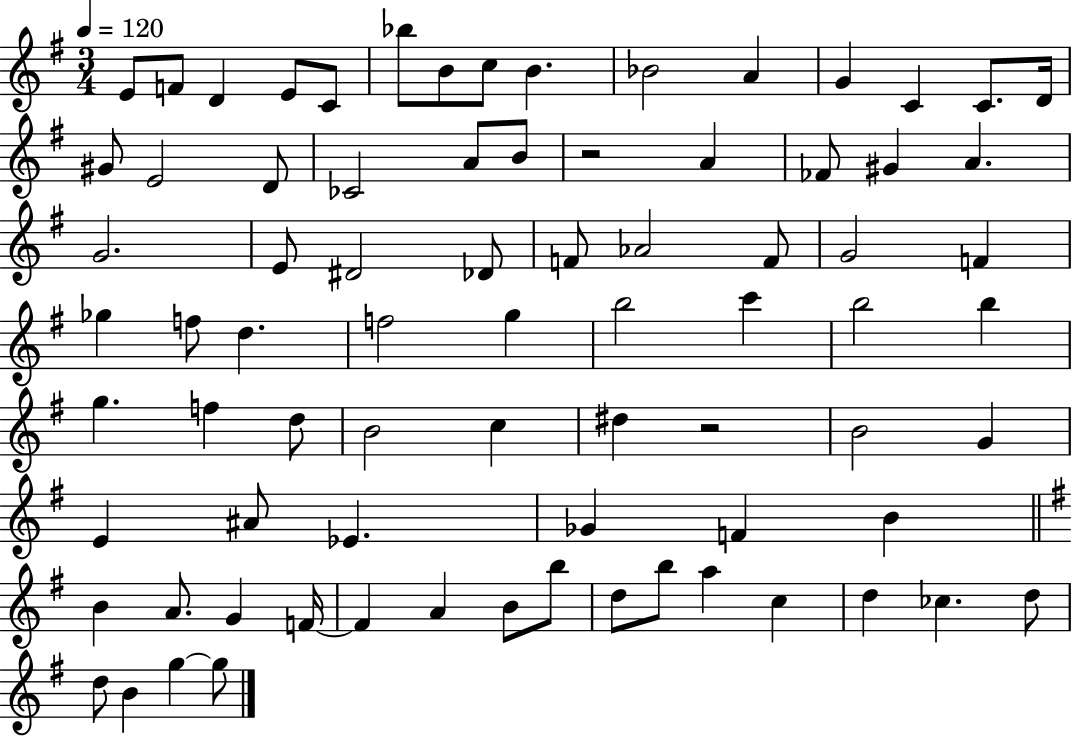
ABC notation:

X:1
T:
M:3/4
L:1/8
Q:1/4=120
K:G
E =F D2 E C | _b =B c =B3 | _B4 A2 | G2 C2 C3/2 D/2 |
^G E4 D | _C4 A B | z4 A2 | _F ^G2 A3 |
G6 | E ^D4 _D | =F _A4 =F | G4 =F2 |
_g2 =f d3 | =f4 g2 | b4 c'2 | b4 b2 |
g3 =f2 d | B4 c2 | ^d2 z4 | B4 G2 |
E2 ^A _E3 | _G2 =F2 B2 ||
K:G
B2 A3/2 G2 =F/2- | =F2 A2 B b | d b a2 c2 | d2 _c3 d |
d B2 g2- g |]